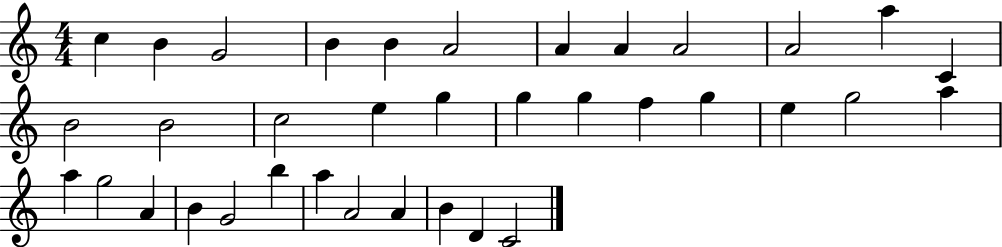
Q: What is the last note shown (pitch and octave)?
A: C4